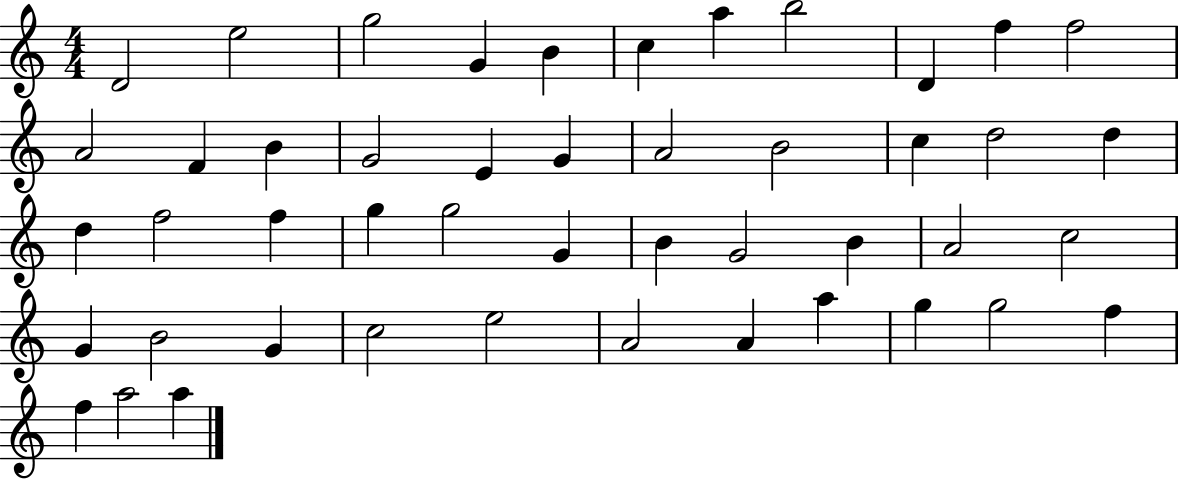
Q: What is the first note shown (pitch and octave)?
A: D4